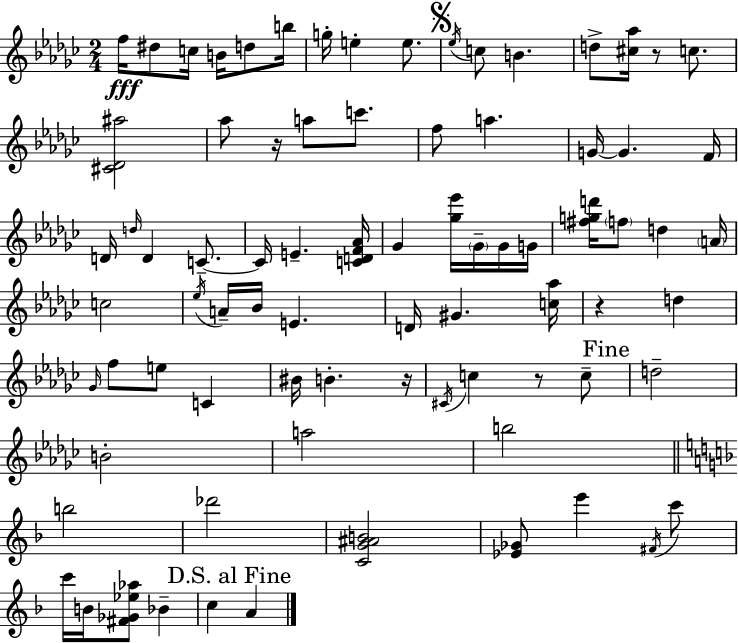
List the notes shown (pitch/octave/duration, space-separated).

F5/s D#5/e C5/s B4/s D5/e B5/s G5/s E5/q E5/e. {Eb5/s} C5/e B4/q. D5/e [C#5,Ab5]/s R/e C5/e. [C#4,Db4,A#5]/h Ab5/e R/s A5/e C6/e. F5/e A5/q. G4/s G4/q. F4/s D4/s {D5/s} D4/q C4/e. C4/s E4/q. [C4,D4,F4,Ab4]/s Gb4/q [Gb5,Eb6]/s Gb4/s Gb4/s G4/s [F#5,G5,D6]/s F5/e D5/q A4/s C5/h {Eb5/s} A4/s Bb4/s E4/q. D4/s G#4/q. [C5,Ab5]/s R/q D5/q {Gb4/s} F5/e E5/e C4/q B#4/s B4/q. R/s {C#4/s} C5/q R/e C5/e D5/h B4/h A5/h B5/h B5/h Db6/h [C4,G4,A#4,B4]/h [Eb4,Gb4]/e E6/q {F#4/s} C6/e C6/s B4/s [F#4,Gb4,Eb5,Ab5]/e Bb4/q C5/q A4/q